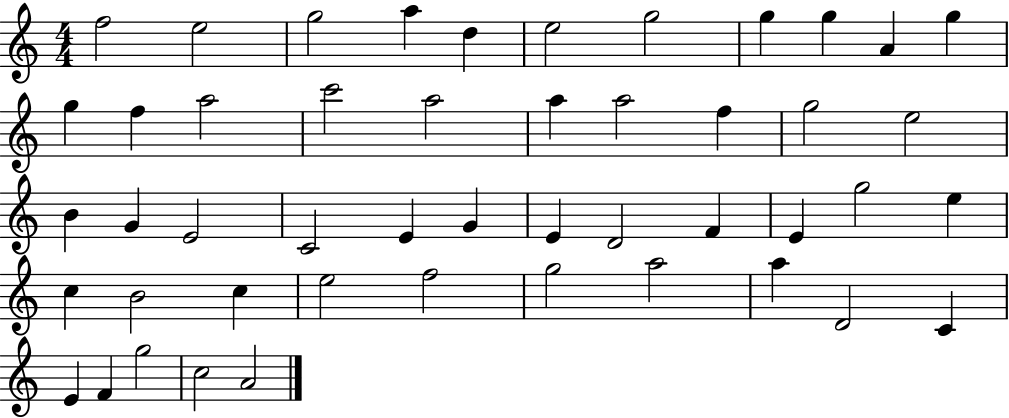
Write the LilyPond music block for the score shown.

{
  \clef treble
  \numericTimeSignature
  \time 4/4
  \key c \major
  f''2 e''2 | g''2 a''4 d''4 | e''2 g''2 | g''4 g''4 a'4 g''4 | \break g''4 f''4 a''2 | c'''2 a''2 | a''4 a''2 f''4 | g''2 e''2 | \break b'4 g'4 e'2 | c'2 e'4 g'4 | e'4 d'2 f'4 | e'4 g''2 e''4 | \break c''4 b'2 c''4 | e''2 f''2 | g''2 a''2 | a''4 d'2 c'4 | \break e'4 f'4 g''2 | c''2 a'2 | \bar "|."
}